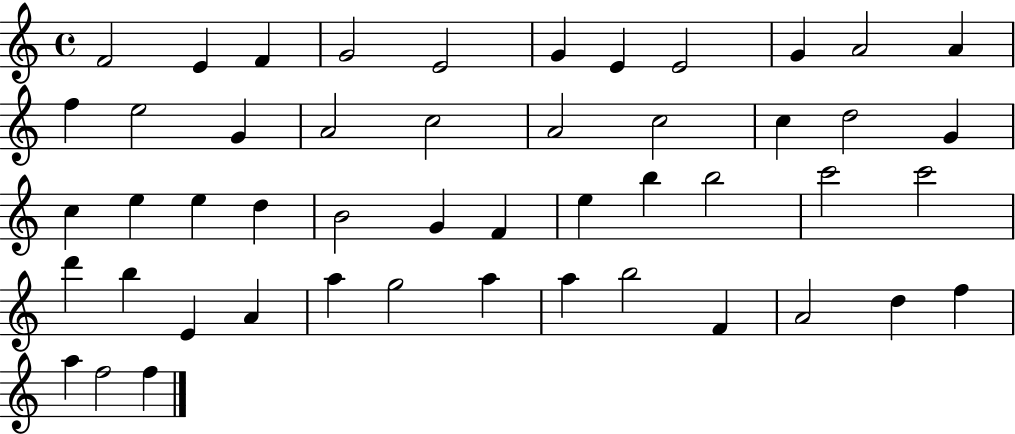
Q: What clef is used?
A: treble